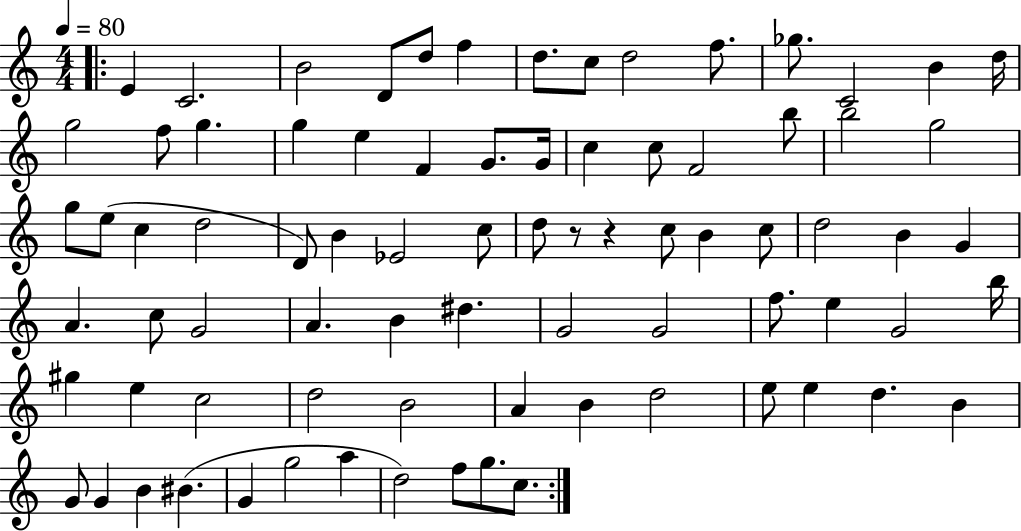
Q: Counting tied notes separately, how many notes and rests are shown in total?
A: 80